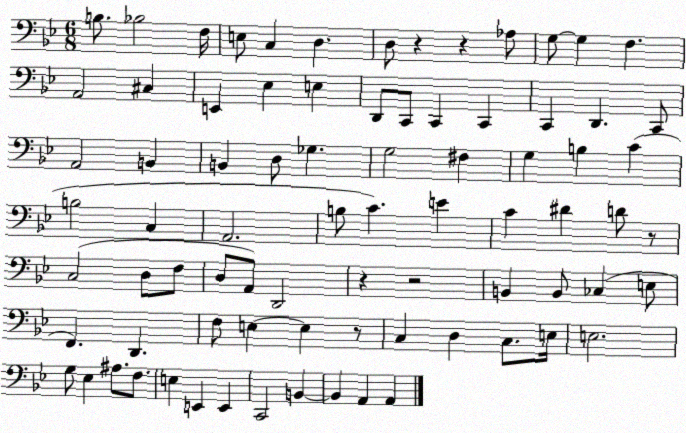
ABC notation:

X:1
T:
M:6/8
L:1/8
K:Bb clef=bass
=B,3/2 _B,4 F,/2 | =E, C,2 D,3 | D, z2 z2 _A, | G,- G,2 F,3 |
A,,4 ^C,2 | =E,,2 _E,2 =E,2 | D,, C,, C,,2 C,,2 | C,,2 D,,3 C,, |
A,,4 =B,,2 | =B,,2 D, _G,3 | G,4 ^F,2 | G,2 =B,2 (C2 |
=B,4 C,2 | A,,6 | =B, C3) =E2 | C2 ^D2 =D z |
(C,4 D, F, | D, A,,) D,,4 | z2 z4 | =B,,2 =B,, (_C,2 =E, |
F,,3) D,,3 | F, =E,2- =E,2 z | C,2 D,2 C,3/2 =E,/2 | =E,6 |
G, E,2 ^A,3/2 F,3/2 | =E,2 =E,,2 =E,,2 | C,,4 =B,,2- | =B,,2 A,,2 A,,2 |]